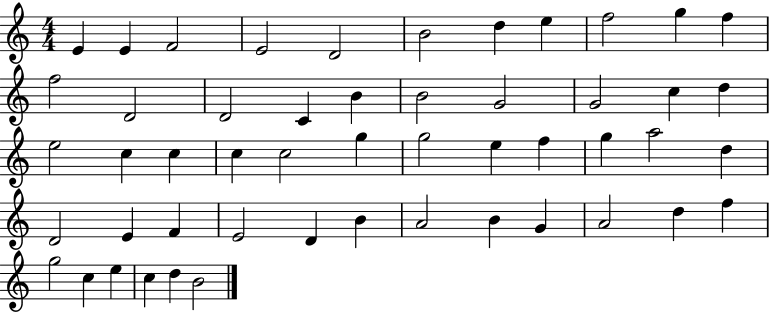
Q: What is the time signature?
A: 4/4